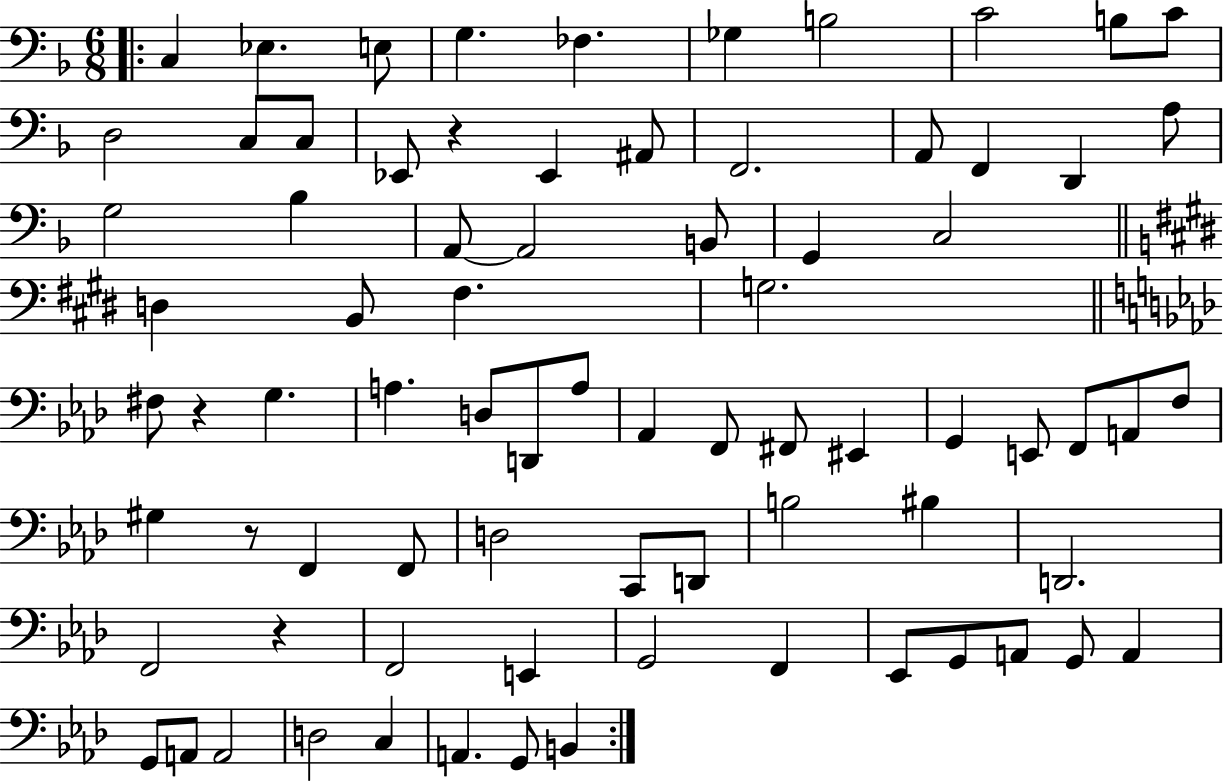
C3/q Eb3/q. E3/e G3/q. Fb3/q. Gb3/q B3/h C4/h B3/e C4/e D3/h C3/e C3/e Eb2/e R/q Eb2/q A#2/e F2/h. A2/e F2/q D2/q A3/e G3/h Bb3/q A2/e A2/h B2/e G2/q C3/h D3/q B2/e F#3/q. G3/h. F#3/e R/q G3/q. A3/q. D3/e D2/e A3/e Ab2/q F2/e F#2/e E#2/q G2/q E2/e F2/e A2/e F3/e G#3/q R/e F2/q F2/e D3/h C2/e D2/e B3/h B#3/q D2/h. F2/h R/q F2/h E2/q G2/h F2/q Eb2/e G2/e A2/e G2/e A2/q G2/e A2/e A2/h D3/h C3/q A2/q. G2/e B2/q